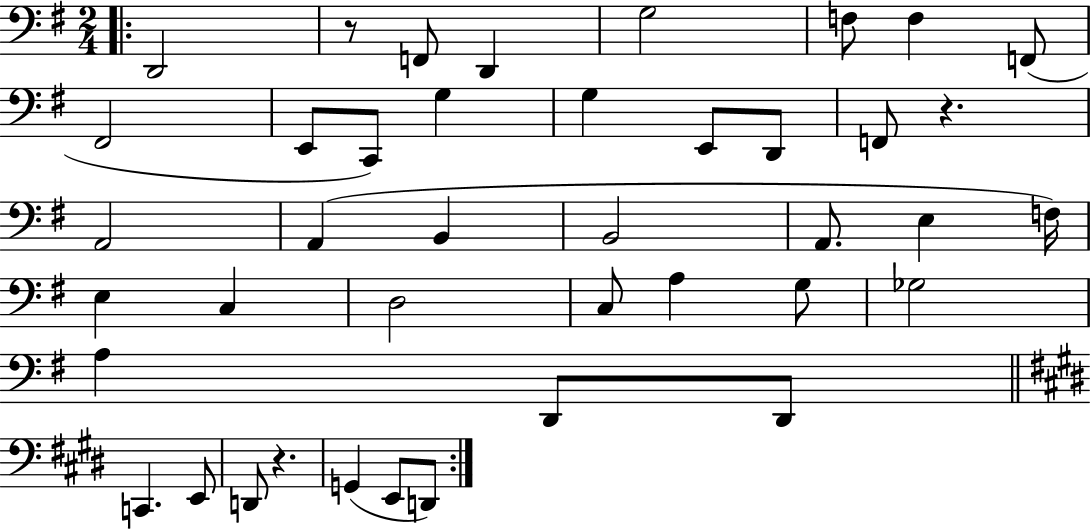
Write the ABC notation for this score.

X:1
T:
M:2/4
L:1/8
K:G clef=bass
|: D,,4 | z =F,, D,,2 | G,4 | =F, =F,2 (=F,, |
F,,4 | E,, C,,) G,2 | G,2 E,, D,, | =F,, z3 |
A,,4 | (A,,2 B,,2 | B,,4 | A,,3/2 E,2 =F,/2) |
E,2 C,2 | D,4 | C, A,2 G, | _G,4 |
A,2 D,, D,, ||
K:E clef=bass
=C,,3 E,, | =D,, z3 | (=G,,2 E,, =D,,) :|